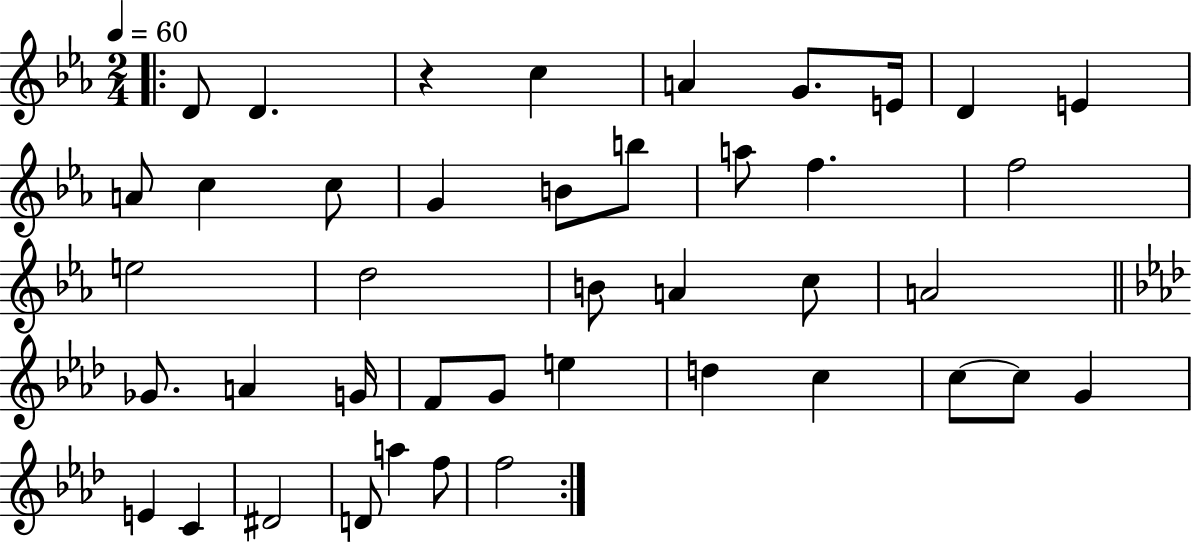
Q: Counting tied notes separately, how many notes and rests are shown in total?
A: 42